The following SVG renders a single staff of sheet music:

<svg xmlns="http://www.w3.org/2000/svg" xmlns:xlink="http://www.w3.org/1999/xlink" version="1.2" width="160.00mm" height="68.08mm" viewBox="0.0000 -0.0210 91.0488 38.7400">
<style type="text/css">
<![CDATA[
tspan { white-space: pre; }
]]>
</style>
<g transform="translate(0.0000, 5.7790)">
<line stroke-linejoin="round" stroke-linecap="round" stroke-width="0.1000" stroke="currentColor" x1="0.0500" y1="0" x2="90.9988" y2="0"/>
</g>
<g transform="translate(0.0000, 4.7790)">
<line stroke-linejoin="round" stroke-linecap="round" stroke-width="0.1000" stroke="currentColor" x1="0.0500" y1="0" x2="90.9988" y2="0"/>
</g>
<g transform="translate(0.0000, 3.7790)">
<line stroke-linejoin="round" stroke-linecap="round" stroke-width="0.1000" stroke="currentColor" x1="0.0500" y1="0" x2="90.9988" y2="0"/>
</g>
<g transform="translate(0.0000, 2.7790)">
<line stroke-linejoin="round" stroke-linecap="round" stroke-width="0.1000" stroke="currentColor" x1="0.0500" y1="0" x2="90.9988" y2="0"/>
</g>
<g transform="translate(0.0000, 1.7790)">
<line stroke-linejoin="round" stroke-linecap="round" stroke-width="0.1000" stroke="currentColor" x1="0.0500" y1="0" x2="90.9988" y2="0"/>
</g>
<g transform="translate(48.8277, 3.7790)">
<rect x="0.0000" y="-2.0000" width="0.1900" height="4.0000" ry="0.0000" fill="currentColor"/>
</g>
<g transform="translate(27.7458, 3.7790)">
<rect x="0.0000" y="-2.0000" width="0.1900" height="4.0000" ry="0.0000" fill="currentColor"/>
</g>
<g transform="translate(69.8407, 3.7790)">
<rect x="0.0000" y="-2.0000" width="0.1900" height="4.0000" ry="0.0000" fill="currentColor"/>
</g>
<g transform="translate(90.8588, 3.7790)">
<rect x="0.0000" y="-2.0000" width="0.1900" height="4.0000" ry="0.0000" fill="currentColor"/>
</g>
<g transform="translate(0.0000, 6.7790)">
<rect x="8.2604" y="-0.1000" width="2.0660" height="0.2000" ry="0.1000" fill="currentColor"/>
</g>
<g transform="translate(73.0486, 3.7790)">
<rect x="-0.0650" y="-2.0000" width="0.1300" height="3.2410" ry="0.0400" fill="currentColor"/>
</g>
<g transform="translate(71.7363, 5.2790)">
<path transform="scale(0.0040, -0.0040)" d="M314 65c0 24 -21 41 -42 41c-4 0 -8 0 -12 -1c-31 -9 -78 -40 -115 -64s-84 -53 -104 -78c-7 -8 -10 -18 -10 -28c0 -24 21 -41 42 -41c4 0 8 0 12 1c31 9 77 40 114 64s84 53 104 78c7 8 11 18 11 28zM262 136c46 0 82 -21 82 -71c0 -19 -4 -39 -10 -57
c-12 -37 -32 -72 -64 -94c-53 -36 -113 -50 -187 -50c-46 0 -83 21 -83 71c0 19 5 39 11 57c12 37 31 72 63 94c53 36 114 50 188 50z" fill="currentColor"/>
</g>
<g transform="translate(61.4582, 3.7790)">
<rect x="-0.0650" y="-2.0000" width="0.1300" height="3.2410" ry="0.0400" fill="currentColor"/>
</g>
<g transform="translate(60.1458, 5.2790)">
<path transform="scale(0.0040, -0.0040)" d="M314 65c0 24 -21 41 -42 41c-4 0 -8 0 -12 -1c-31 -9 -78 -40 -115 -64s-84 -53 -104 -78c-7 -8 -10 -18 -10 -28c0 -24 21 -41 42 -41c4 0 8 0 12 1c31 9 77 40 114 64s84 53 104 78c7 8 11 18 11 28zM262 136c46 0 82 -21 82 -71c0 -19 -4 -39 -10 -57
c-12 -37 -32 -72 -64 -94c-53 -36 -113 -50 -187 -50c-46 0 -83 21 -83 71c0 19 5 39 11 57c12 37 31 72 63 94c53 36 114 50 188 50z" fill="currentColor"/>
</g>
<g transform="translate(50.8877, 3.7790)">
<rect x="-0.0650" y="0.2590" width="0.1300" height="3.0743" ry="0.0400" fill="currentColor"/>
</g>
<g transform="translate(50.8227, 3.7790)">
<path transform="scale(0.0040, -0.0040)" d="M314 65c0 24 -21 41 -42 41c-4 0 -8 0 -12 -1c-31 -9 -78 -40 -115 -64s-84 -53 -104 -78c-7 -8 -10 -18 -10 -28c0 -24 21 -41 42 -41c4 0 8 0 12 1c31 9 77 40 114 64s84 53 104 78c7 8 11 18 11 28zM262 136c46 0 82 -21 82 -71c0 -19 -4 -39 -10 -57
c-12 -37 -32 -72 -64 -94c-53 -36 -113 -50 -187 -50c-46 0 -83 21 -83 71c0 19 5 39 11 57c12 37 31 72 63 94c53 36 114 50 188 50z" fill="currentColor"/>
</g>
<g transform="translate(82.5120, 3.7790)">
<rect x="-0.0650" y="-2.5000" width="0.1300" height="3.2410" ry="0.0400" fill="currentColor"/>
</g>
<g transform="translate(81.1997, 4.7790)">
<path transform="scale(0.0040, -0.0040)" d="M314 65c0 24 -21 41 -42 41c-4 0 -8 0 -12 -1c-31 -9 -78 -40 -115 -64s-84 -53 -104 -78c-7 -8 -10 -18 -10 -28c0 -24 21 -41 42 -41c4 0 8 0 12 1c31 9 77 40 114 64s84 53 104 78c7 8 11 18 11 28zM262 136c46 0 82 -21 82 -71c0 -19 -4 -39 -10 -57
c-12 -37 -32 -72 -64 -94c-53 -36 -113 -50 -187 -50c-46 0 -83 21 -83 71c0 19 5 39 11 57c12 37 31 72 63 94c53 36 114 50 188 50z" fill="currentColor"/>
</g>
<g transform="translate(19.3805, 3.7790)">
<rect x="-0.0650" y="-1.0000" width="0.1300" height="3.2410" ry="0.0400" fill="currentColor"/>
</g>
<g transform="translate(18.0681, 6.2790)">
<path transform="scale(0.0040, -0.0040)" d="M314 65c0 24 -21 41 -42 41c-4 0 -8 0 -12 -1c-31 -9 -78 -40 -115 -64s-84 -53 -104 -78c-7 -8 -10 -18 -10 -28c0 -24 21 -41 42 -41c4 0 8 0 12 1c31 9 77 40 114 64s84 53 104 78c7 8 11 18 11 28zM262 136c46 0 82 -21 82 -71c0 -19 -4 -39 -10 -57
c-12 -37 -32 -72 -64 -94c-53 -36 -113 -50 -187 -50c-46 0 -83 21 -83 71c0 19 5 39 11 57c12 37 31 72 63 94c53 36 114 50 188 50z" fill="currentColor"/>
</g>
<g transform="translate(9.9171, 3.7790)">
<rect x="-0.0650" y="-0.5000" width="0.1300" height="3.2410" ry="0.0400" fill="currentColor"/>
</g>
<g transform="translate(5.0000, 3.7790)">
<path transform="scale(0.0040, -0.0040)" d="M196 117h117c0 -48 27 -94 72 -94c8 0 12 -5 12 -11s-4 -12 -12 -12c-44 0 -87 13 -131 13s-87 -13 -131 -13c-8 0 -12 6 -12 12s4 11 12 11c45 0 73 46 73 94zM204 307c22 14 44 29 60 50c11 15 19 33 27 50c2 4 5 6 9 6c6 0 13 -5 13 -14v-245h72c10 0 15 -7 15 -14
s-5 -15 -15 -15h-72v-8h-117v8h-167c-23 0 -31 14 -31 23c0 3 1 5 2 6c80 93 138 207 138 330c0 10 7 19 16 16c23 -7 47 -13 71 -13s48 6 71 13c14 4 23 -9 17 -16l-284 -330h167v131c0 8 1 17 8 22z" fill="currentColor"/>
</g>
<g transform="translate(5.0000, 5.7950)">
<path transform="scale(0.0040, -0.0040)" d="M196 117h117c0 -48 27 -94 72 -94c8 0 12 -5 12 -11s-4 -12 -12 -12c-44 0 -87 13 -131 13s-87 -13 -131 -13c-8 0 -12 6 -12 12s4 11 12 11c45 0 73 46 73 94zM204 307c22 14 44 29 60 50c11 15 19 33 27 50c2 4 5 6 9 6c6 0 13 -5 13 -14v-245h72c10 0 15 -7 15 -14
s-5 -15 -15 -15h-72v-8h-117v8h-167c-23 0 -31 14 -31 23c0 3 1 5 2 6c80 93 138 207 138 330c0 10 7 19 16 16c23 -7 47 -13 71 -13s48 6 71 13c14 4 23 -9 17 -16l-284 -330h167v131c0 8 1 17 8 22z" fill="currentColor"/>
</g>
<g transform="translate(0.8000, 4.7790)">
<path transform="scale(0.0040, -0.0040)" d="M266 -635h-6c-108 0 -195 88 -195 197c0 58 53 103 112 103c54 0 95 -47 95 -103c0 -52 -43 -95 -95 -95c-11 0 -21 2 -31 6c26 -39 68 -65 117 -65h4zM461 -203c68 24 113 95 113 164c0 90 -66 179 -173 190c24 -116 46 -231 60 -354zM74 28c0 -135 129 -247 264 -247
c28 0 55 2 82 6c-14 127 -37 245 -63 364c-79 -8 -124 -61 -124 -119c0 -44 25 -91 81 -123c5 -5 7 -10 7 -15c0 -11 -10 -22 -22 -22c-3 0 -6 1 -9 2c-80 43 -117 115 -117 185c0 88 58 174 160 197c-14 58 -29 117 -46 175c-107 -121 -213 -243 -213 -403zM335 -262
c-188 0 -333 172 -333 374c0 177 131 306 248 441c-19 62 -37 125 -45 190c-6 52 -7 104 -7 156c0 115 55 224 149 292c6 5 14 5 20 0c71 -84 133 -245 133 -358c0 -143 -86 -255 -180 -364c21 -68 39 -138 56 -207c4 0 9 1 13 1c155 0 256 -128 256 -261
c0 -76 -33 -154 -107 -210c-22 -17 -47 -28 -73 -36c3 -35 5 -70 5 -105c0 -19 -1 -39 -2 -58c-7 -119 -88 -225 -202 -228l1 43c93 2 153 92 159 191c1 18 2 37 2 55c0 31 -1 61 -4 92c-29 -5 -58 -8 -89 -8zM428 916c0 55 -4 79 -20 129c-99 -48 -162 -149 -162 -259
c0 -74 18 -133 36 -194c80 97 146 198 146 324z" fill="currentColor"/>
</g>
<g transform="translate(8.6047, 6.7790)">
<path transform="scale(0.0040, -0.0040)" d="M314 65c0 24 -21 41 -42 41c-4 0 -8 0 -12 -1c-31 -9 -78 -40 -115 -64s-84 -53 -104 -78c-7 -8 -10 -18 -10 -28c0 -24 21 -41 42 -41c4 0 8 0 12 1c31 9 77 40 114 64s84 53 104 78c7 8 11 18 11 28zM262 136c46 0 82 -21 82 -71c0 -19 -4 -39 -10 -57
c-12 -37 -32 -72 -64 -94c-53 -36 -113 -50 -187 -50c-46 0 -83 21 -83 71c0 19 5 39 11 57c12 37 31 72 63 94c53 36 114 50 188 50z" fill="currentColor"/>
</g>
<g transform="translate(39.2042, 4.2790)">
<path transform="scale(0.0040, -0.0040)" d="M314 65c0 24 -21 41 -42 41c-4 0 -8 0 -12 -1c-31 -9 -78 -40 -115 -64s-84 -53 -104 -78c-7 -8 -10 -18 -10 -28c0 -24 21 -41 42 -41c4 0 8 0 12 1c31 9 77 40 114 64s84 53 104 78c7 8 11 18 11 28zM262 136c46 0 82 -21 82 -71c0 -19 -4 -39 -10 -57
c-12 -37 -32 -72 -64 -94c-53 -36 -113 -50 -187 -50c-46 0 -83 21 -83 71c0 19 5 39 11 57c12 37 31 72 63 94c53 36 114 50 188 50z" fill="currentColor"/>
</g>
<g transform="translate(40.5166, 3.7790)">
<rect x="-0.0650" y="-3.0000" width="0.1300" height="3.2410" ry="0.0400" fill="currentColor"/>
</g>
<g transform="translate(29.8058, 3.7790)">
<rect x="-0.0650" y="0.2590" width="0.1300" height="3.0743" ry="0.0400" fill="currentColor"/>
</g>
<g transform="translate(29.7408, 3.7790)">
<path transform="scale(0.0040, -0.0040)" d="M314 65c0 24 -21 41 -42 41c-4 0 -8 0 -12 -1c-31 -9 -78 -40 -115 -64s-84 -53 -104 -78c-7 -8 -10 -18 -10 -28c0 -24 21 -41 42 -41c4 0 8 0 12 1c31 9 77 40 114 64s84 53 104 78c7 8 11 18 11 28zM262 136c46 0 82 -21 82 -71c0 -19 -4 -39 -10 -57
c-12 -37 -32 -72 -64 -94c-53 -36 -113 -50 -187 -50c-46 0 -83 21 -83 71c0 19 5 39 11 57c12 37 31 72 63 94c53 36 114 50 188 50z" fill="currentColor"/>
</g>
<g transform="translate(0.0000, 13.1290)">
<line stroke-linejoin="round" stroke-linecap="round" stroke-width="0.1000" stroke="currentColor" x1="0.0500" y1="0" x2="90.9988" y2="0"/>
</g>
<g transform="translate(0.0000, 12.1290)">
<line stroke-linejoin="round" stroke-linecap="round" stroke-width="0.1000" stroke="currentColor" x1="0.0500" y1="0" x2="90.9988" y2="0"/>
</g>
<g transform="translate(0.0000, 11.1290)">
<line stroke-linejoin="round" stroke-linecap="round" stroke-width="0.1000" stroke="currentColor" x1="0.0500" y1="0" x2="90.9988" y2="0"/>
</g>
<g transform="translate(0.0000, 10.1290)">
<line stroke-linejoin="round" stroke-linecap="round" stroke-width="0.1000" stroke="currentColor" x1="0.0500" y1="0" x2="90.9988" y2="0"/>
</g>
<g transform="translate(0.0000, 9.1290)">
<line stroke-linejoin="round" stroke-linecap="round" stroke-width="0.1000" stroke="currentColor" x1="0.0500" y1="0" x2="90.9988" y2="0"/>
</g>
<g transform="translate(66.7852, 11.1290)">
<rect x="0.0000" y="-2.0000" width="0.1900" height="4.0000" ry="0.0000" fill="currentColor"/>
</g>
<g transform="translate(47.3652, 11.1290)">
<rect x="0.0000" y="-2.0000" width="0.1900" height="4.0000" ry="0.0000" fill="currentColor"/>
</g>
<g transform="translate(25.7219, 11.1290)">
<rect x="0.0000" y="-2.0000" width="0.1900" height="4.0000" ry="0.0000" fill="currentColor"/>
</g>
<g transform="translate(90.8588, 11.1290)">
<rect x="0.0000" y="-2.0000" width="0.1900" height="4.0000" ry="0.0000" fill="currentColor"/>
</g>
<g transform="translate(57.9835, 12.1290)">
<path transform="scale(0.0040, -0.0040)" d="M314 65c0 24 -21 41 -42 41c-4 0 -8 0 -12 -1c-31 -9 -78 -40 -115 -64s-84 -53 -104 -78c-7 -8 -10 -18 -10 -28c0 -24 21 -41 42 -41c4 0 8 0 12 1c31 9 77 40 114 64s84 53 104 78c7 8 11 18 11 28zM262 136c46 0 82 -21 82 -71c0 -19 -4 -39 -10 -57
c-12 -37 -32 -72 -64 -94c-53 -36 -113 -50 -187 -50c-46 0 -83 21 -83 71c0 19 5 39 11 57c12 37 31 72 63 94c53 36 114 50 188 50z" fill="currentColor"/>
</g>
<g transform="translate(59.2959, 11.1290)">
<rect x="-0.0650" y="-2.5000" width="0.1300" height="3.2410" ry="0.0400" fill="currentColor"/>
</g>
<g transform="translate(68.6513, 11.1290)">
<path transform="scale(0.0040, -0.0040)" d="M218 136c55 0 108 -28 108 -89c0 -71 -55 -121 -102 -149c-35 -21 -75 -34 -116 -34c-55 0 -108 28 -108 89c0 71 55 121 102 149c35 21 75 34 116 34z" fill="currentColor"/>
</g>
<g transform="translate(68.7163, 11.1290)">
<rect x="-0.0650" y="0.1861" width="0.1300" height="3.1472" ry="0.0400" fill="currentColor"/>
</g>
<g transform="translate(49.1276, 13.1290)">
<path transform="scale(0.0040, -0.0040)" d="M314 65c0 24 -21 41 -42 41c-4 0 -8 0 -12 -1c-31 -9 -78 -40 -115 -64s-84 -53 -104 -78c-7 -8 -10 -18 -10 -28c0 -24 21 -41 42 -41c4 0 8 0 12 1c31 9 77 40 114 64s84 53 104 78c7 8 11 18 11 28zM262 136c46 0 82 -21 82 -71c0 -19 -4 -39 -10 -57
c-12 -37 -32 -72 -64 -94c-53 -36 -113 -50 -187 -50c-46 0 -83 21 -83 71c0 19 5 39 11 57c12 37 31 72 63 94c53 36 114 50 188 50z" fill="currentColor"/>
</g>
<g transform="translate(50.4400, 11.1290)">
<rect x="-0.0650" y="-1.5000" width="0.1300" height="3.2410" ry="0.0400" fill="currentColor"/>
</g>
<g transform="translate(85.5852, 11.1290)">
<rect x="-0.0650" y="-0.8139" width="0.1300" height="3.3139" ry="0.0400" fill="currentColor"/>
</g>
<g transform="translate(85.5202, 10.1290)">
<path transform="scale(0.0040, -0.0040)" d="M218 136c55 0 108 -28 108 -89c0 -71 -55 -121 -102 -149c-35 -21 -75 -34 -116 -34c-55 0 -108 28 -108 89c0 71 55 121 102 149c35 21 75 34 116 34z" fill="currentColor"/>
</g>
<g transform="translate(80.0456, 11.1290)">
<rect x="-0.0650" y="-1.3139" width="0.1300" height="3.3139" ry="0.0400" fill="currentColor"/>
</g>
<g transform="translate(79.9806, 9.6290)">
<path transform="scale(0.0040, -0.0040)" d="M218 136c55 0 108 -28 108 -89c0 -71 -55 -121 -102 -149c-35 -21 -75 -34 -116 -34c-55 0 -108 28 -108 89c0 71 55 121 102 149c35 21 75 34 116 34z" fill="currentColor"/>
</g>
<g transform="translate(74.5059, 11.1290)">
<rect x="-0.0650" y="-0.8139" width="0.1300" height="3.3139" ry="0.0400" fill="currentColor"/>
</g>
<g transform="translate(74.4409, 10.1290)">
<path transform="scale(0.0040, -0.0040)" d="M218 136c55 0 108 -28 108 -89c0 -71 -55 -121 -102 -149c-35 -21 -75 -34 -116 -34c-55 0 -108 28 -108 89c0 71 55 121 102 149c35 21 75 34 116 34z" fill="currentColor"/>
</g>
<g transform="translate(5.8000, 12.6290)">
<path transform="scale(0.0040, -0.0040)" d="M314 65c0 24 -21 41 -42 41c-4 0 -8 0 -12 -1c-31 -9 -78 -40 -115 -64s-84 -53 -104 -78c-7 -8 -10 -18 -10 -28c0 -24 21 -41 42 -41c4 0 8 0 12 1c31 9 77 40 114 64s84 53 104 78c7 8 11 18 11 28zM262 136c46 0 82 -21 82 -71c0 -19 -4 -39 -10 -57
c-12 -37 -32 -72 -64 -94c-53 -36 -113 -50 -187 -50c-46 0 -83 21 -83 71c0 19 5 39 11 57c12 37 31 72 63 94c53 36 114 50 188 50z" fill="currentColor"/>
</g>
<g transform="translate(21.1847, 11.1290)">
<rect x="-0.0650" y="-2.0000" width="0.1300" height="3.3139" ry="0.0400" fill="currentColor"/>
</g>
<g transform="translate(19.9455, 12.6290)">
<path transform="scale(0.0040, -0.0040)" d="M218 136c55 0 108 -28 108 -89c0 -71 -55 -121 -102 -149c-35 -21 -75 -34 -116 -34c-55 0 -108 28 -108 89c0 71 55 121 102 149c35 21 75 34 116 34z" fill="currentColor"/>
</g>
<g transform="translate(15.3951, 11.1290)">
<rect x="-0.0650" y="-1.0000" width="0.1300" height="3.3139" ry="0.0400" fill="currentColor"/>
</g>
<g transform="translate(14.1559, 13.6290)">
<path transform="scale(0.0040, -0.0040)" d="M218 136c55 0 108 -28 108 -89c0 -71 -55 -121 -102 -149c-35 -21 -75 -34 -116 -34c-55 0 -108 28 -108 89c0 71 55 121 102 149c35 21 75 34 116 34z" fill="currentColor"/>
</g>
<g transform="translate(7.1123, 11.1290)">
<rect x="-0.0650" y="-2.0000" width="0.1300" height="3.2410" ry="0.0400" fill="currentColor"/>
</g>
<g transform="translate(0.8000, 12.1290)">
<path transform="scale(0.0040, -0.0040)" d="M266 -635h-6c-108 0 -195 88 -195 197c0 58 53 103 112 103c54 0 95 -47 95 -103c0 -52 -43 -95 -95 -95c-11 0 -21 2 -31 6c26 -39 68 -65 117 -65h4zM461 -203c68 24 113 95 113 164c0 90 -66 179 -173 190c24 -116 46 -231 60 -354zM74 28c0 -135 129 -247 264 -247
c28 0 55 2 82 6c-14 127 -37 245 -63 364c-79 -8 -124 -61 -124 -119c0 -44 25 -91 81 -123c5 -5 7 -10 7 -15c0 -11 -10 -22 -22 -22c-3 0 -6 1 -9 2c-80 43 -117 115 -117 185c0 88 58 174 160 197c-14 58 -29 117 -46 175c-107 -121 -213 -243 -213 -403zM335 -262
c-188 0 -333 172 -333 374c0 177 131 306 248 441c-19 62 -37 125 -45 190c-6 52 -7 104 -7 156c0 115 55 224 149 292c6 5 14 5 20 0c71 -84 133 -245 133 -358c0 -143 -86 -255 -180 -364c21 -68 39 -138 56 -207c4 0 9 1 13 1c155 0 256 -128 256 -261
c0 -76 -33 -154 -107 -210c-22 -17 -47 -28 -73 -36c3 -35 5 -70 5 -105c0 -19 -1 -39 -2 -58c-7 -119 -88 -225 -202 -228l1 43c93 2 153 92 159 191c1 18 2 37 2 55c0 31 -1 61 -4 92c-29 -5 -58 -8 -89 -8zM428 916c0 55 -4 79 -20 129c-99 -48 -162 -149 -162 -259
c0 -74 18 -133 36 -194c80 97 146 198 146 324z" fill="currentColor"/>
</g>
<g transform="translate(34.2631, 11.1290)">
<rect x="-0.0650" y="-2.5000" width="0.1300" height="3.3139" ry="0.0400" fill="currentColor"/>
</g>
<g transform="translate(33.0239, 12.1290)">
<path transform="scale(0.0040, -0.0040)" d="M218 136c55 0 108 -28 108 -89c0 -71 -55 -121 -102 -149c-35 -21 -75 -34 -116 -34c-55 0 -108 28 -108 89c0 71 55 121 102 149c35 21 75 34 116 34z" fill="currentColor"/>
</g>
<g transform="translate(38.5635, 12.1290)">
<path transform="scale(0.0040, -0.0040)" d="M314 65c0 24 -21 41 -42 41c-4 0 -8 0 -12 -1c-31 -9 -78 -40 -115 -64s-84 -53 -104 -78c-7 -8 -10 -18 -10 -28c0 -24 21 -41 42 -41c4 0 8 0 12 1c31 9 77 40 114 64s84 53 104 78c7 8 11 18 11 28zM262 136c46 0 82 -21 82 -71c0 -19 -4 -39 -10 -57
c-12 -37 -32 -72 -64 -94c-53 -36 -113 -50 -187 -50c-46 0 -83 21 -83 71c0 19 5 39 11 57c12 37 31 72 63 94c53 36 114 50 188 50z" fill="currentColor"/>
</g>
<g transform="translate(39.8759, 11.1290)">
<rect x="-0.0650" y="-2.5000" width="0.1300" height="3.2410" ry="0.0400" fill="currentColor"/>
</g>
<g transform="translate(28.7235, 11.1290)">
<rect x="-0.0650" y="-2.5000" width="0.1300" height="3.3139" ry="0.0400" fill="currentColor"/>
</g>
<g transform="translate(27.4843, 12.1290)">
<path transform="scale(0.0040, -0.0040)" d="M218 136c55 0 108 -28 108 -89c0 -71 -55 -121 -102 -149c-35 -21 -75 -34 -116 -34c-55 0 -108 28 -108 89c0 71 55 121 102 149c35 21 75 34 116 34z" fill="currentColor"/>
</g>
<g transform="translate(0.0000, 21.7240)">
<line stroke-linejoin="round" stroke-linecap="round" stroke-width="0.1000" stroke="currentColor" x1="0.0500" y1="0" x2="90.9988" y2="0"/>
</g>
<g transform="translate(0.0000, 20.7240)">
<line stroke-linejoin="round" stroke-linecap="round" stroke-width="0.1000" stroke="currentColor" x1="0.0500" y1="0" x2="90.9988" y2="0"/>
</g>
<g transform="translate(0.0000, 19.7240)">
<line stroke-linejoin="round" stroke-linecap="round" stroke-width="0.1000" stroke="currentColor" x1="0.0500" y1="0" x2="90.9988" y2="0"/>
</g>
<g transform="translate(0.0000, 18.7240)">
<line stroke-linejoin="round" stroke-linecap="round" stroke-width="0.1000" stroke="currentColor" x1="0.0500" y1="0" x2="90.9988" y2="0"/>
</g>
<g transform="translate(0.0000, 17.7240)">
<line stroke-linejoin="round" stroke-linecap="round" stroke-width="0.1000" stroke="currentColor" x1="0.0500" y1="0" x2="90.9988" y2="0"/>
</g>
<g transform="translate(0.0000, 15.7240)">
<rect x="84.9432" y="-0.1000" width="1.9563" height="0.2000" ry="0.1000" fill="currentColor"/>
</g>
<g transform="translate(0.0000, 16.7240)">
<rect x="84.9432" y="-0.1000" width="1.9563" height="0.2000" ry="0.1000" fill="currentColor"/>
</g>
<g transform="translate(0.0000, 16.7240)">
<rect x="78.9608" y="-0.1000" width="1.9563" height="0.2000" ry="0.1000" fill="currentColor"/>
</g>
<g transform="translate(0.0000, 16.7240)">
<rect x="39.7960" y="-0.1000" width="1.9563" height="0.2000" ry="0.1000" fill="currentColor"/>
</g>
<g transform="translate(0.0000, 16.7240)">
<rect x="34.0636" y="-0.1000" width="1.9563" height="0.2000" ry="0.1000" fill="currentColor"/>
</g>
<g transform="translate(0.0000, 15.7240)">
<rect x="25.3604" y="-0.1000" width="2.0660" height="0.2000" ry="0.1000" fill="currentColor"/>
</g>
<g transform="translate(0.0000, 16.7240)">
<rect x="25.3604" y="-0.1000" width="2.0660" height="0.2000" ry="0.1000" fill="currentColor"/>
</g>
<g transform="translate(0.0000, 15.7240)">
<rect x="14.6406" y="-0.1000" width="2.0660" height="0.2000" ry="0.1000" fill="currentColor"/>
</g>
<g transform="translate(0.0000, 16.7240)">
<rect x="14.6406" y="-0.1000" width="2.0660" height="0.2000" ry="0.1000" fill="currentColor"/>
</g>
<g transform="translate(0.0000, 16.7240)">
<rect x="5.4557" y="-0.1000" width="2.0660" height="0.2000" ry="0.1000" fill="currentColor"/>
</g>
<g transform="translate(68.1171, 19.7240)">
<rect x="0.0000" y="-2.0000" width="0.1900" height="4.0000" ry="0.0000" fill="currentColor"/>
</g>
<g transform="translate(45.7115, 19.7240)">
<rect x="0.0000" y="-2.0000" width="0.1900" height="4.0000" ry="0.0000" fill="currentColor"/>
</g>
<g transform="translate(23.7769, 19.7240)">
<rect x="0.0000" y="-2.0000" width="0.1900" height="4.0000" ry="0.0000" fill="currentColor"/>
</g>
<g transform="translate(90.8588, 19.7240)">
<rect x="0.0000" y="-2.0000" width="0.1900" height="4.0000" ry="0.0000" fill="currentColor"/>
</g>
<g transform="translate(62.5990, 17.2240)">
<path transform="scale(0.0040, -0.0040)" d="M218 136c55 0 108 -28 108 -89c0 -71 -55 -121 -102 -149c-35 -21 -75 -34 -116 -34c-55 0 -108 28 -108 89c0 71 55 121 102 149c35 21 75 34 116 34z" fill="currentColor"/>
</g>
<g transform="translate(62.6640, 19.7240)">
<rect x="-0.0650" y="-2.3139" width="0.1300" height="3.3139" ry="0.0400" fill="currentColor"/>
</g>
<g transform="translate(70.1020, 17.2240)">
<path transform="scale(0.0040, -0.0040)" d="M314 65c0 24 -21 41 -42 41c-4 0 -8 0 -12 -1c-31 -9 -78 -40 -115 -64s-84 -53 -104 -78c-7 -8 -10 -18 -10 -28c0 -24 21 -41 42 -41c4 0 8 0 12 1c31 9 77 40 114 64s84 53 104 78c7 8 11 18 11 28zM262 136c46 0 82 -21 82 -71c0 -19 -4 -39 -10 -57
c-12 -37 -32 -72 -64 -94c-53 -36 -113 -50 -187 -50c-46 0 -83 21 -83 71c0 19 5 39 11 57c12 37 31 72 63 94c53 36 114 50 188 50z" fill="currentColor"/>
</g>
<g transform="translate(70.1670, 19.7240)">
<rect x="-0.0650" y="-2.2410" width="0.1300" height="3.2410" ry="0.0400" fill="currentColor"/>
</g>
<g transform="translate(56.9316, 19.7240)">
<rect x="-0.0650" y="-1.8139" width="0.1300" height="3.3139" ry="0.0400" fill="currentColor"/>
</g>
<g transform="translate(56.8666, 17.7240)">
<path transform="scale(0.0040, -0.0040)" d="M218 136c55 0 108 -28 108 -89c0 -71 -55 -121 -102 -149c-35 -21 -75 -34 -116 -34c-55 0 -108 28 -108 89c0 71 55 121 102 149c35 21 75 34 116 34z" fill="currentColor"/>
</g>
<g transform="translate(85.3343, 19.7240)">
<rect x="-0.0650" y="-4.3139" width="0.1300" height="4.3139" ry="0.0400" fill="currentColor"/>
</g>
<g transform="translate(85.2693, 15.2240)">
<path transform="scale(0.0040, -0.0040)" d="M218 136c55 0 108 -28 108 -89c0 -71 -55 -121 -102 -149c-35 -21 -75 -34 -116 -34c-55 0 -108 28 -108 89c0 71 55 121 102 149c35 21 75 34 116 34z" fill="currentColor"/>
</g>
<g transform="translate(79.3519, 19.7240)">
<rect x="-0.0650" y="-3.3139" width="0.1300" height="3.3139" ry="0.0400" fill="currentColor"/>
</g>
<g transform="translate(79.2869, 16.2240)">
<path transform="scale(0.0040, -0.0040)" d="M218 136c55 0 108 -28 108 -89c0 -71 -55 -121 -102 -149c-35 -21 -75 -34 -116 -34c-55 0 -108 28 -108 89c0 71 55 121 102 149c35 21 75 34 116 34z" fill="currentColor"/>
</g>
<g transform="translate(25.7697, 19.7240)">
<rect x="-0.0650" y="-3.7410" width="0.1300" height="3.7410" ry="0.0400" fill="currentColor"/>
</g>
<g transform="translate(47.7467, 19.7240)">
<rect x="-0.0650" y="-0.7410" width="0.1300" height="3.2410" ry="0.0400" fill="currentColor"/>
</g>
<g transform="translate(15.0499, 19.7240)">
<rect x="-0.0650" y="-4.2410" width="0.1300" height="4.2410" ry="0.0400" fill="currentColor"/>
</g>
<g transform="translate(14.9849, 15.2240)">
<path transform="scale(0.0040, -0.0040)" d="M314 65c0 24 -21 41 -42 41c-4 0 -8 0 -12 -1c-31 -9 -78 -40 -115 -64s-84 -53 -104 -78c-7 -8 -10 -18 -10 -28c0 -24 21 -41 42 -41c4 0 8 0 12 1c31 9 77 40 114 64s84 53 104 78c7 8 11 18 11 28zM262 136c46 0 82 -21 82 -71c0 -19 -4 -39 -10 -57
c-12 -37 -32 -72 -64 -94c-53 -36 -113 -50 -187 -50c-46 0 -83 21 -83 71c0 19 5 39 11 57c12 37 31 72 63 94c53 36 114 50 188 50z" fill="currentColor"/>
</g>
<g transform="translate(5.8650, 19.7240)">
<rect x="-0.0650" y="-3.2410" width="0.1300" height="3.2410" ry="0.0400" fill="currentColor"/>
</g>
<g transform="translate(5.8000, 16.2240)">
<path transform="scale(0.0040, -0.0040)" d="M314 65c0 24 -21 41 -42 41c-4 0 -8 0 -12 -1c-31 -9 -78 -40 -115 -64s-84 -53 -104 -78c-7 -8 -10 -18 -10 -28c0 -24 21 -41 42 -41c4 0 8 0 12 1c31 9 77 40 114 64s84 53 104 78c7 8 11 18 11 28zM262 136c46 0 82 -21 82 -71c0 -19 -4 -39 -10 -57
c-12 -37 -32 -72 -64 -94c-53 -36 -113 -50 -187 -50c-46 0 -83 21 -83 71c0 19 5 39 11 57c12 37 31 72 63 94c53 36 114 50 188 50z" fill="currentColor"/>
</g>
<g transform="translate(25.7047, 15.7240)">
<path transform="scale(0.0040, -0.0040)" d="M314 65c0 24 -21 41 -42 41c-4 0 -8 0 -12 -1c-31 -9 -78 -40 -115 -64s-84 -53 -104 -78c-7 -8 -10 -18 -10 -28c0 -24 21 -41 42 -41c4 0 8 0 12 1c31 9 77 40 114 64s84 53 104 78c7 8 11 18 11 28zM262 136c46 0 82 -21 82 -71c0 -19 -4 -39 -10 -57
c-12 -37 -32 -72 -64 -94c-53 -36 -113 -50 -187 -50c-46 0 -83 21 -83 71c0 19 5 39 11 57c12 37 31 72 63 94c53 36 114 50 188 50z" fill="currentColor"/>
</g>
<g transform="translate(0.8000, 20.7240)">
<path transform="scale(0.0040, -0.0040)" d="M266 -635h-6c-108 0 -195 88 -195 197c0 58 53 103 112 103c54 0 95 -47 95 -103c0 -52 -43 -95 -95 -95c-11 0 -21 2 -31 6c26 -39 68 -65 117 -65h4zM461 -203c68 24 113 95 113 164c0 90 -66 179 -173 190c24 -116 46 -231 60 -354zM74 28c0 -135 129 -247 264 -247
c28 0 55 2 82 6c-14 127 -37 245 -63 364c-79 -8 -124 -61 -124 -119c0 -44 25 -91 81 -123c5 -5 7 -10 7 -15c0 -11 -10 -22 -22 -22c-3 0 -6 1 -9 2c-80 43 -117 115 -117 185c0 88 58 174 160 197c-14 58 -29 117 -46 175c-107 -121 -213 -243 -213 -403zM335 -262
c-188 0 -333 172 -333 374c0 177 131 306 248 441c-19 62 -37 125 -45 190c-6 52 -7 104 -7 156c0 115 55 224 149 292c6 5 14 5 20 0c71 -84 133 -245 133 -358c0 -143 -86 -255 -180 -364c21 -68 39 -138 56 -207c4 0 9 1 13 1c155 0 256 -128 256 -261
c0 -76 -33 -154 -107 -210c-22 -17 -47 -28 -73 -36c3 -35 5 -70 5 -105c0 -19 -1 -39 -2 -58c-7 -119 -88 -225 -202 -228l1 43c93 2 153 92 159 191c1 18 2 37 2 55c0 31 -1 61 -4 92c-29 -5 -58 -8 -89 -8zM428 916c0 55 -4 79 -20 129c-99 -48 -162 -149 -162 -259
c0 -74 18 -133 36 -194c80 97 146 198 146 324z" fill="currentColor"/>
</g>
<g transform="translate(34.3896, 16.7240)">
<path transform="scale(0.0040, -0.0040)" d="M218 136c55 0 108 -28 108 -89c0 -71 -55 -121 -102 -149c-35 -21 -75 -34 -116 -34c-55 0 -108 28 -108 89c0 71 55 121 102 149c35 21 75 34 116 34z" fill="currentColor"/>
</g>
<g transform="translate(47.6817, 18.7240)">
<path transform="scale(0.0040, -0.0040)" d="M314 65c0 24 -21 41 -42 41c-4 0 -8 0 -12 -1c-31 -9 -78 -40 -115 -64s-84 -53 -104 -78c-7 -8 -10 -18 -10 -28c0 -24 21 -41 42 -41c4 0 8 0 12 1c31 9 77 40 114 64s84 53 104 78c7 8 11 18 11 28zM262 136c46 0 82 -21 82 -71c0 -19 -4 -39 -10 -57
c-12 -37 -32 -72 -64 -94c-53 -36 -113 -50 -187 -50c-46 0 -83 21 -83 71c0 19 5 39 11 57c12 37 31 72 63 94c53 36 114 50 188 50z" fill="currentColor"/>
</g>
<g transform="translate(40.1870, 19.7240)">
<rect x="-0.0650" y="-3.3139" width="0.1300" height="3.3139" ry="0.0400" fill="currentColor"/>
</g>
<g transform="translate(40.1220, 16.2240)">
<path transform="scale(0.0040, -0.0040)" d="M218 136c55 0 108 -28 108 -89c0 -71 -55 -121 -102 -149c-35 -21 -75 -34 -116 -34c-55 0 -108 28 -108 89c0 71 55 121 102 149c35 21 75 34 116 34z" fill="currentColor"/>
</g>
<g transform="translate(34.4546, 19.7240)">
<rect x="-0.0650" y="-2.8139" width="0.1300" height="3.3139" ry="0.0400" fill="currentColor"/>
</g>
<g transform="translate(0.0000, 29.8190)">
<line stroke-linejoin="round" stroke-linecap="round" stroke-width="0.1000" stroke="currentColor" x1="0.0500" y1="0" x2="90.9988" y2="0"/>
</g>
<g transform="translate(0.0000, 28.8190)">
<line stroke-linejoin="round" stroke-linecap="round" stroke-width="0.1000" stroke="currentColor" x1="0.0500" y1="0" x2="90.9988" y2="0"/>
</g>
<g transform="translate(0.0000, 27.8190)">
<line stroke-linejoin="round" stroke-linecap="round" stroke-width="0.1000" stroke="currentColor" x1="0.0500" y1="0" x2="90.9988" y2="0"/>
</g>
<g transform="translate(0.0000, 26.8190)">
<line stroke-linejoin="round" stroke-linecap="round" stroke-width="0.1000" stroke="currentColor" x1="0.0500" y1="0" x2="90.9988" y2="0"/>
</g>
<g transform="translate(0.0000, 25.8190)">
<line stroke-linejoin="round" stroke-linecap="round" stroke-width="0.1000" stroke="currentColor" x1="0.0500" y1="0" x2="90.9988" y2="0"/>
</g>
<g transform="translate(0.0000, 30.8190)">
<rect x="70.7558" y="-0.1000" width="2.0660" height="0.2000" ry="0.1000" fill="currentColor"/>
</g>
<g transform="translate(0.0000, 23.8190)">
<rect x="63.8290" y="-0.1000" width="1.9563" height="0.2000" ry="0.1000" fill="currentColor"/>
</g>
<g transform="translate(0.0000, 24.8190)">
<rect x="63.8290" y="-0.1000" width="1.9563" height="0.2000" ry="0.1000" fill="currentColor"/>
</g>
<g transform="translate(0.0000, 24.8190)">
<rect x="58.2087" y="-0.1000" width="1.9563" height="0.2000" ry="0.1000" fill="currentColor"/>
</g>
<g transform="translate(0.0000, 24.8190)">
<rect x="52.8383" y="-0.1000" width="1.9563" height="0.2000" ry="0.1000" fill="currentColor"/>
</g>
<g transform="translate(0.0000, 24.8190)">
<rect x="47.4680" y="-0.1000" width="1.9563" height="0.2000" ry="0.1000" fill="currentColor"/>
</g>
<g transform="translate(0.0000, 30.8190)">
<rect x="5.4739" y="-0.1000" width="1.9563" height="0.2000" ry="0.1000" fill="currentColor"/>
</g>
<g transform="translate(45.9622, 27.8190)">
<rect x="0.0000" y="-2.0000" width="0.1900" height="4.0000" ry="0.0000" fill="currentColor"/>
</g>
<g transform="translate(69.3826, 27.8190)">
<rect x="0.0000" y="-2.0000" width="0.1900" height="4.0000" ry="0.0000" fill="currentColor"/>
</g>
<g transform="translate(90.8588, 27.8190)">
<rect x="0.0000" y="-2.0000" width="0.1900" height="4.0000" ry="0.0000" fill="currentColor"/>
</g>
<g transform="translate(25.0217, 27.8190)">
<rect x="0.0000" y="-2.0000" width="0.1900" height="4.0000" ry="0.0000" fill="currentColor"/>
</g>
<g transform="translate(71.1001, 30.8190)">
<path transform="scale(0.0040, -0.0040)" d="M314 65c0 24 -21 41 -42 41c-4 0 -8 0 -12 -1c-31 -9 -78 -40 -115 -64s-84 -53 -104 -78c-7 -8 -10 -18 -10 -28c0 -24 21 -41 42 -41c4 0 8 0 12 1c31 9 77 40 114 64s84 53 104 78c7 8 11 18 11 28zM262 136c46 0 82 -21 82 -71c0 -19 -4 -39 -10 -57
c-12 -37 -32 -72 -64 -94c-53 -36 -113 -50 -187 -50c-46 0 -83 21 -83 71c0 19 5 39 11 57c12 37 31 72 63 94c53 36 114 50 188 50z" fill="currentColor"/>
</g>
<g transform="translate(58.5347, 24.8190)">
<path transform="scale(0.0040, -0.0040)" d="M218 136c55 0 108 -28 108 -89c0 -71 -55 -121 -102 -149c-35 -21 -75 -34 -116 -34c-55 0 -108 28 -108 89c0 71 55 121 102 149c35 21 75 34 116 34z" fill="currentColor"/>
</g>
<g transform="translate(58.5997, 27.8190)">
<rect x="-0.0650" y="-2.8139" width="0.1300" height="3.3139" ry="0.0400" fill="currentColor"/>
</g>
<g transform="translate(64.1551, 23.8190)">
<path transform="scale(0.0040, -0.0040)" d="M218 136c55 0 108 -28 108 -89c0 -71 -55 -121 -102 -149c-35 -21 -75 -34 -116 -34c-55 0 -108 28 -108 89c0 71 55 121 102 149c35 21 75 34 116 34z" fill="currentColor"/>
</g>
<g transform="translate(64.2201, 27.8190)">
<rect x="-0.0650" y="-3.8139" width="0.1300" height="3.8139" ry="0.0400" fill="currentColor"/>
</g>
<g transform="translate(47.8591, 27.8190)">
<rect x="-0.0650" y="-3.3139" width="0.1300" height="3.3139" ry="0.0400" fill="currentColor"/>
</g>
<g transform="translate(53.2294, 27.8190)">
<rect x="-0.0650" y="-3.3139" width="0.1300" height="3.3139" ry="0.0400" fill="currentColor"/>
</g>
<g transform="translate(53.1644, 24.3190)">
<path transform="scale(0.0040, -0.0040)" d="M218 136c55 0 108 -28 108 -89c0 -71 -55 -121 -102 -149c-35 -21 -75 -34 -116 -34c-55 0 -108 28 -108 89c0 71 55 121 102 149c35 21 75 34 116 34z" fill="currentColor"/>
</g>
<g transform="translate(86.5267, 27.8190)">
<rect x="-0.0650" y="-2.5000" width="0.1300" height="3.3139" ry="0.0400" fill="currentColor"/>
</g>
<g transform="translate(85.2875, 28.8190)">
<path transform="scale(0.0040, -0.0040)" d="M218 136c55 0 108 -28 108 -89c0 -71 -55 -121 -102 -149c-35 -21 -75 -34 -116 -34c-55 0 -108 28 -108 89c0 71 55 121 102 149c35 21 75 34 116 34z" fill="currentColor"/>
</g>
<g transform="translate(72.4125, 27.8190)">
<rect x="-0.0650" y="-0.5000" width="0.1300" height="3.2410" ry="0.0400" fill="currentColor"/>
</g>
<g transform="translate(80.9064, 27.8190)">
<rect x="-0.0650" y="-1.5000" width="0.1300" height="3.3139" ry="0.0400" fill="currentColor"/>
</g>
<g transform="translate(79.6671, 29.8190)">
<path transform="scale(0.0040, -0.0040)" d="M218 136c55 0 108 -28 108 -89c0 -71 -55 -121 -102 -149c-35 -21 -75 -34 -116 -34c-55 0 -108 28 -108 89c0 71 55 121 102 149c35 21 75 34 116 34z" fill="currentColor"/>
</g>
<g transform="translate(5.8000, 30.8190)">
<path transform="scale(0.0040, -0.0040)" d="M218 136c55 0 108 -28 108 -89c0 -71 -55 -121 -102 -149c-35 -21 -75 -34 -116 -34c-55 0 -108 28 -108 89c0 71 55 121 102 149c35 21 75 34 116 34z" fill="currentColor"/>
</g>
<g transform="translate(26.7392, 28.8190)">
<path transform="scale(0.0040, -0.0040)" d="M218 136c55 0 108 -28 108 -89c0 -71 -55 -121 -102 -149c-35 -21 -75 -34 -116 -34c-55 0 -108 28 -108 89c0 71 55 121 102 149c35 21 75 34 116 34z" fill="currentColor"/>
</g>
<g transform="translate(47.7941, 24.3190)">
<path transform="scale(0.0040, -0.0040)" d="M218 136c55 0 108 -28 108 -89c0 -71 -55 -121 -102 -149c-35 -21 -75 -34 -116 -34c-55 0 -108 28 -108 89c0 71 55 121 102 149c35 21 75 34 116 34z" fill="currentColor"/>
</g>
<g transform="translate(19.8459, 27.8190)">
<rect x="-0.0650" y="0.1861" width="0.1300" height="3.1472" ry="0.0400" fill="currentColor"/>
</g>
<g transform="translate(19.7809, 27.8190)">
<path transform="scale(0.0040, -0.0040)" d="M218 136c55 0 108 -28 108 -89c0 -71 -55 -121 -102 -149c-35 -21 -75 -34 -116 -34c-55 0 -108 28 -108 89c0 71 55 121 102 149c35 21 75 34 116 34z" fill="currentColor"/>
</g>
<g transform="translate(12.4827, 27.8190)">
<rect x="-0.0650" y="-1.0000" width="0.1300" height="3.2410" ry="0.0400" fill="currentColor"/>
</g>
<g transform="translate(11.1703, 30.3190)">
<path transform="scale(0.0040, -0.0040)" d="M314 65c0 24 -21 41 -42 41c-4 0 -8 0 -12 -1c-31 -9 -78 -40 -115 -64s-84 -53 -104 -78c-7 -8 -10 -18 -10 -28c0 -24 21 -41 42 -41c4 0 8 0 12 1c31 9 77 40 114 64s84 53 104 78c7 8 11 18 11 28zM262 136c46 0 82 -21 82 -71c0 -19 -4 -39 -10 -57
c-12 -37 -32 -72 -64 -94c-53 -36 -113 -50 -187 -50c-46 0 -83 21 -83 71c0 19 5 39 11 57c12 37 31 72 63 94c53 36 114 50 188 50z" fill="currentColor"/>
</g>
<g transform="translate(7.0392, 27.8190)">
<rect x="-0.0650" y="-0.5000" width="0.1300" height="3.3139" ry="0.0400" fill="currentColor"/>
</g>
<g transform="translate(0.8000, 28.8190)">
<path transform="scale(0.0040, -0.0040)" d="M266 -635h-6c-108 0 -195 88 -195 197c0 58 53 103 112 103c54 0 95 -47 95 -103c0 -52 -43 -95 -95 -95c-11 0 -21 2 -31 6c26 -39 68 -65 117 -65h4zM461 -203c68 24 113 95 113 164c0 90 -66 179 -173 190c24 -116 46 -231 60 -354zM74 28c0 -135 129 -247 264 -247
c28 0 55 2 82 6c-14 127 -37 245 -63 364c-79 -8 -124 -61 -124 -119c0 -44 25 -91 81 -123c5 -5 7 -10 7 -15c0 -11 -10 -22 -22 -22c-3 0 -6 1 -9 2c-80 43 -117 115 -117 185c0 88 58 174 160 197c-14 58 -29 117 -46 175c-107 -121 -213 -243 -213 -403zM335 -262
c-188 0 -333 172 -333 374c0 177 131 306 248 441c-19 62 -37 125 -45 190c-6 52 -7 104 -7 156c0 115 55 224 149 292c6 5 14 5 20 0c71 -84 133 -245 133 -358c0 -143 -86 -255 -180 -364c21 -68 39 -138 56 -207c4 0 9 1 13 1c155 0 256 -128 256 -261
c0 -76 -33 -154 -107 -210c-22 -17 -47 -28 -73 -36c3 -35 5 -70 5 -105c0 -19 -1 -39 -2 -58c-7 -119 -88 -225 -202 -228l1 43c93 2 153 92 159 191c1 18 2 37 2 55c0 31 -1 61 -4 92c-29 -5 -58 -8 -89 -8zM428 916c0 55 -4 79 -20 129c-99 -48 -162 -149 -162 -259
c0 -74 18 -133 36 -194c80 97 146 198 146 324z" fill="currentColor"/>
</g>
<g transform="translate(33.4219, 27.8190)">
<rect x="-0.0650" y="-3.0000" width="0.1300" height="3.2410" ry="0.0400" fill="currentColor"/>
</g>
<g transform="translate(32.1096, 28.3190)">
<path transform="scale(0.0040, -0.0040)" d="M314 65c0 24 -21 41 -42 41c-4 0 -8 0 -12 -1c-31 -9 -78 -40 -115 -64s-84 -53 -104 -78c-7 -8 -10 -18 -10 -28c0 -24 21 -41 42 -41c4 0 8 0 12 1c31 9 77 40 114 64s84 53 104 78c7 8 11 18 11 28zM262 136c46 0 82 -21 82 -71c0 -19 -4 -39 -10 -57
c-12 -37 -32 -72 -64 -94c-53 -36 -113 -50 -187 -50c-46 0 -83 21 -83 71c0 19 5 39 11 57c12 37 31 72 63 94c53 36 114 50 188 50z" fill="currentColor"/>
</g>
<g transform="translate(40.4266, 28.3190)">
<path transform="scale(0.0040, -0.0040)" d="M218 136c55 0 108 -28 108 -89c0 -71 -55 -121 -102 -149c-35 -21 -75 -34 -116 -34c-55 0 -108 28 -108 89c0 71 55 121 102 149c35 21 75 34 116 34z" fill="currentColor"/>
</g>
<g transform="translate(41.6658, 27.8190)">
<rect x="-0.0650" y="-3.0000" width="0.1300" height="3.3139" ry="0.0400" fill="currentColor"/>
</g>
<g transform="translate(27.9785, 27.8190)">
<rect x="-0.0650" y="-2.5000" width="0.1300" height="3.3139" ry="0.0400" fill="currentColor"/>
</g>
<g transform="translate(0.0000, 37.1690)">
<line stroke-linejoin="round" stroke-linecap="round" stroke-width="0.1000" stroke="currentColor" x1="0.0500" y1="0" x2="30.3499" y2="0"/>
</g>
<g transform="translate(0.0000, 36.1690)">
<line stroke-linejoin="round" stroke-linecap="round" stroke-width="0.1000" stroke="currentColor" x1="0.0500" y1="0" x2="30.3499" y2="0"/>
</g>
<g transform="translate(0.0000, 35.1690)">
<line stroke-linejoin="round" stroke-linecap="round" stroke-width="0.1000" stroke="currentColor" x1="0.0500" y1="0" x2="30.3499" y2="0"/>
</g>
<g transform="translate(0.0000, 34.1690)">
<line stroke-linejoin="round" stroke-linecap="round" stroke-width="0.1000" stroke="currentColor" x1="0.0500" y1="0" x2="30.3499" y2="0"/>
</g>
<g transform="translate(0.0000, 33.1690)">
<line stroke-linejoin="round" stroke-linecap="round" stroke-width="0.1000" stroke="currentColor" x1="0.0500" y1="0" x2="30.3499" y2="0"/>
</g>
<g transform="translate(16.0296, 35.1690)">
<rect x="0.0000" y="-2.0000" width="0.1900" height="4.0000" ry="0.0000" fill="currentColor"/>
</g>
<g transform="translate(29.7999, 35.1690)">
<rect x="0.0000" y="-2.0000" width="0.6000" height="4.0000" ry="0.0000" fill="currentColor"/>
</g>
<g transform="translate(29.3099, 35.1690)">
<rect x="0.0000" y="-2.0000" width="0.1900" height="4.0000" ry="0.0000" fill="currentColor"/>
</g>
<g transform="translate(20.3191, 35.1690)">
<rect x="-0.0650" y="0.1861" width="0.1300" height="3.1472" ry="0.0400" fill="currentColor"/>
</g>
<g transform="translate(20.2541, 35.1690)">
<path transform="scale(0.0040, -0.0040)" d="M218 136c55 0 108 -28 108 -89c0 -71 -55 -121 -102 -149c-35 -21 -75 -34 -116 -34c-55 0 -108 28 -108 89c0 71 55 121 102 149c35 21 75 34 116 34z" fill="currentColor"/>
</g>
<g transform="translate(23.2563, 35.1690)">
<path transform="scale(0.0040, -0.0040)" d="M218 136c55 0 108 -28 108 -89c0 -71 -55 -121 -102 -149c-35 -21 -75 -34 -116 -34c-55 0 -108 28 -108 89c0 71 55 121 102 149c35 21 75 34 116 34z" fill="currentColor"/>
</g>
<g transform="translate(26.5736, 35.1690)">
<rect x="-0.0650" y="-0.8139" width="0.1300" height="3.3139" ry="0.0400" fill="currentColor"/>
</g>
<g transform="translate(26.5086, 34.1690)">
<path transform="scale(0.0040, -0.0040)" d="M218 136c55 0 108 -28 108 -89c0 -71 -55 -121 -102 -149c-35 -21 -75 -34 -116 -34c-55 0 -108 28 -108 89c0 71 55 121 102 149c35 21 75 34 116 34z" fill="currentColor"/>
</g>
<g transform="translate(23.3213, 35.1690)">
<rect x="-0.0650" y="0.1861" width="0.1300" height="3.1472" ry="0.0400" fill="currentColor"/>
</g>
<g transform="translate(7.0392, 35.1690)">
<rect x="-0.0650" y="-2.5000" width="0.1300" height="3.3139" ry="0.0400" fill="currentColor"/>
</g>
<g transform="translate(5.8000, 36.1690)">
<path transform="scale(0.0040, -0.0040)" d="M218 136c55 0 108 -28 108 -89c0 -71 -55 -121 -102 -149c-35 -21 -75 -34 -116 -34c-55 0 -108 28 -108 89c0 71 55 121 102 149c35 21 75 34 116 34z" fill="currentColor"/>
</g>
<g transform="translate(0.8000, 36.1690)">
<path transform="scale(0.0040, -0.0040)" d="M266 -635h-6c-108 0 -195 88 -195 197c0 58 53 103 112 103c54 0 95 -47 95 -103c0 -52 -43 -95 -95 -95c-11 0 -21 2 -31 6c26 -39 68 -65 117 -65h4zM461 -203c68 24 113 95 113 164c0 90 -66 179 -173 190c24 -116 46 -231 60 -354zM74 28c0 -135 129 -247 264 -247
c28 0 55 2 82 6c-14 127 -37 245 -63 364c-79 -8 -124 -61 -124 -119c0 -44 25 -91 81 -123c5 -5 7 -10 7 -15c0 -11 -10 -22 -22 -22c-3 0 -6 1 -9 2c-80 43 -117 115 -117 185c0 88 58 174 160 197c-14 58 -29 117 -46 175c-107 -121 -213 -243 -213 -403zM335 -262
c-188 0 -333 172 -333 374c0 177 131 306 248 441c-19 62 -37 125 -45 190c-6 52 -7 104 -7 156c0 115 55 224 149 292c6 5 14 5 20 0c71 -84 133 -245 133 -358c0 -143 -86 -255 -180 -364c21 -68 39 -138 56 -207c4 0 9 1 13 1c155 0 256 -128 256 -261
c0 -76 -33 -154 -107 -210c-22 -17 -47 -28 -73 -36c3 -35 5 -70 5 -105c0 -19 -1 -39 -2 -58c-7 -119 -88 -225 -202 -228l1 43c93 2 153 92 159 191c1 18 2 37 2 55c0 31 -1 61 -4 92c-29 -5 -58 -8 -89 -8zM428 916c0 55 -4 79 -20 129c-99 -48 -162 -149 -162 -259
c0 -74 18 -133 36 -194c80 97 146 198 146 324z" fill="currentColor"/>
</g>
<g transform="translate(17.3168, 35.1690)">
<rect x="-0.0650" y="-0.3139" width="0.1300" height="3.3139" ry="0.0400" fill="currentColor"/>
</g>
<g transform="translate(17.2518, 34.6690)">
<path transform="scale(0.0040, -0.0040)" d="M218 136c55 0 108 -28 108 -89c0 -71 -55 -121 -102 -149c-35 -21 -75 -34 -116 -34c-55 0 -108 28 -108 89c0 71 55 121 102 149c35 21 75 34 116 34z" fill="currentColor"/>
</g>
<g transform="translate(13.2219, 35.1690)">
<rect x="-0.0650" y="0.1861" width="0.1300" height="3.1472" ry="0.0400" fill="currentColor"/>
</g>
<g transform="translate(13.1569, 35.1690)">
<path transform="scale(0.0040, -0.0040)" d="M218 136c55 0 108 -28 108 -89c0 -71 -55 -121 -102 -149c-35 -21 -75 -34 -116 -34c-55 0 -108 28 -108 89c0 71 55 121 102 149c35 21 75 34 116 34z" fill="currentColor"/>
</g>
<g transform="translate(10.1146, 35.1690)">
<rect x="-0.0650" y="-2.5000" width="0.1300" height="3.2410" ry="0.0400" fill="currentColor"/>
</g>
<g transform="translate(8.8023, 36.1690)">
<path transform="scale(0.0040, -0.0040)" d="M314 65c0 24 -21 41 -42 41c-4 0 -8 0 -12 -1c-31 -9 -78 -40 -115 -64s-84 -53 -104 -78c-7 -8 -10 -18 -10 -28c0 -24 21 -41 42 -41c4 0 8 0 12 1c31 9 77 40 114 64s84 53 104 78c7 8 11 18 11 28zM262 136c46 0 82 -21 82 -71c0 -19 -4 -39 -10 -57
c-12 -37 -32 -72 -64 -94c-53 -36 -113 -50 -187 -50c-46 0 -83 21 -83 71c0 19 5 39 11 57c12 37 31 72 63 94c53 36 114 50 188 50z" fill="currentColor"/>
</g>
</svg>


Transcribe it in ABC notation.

X:1
T:
M:4/4
L:1/8
K:C
C4 D4 | B4 A4 | B4 F4 | F4 G4 |
F4 D2 F2 | G2 G2 G4 | E4 G4 | B2 d2 e2 d2 |
b4 d'4 | c'4 a2 b2 | d4 f2 g2 | g4 b2 d'2 |
C2 D4 B2 | G2 A4 A2 | b2 b2 a2 c'2 | C4 E2 G2 |
G2 G4 B2 | c2 B2 B2 d2 |]